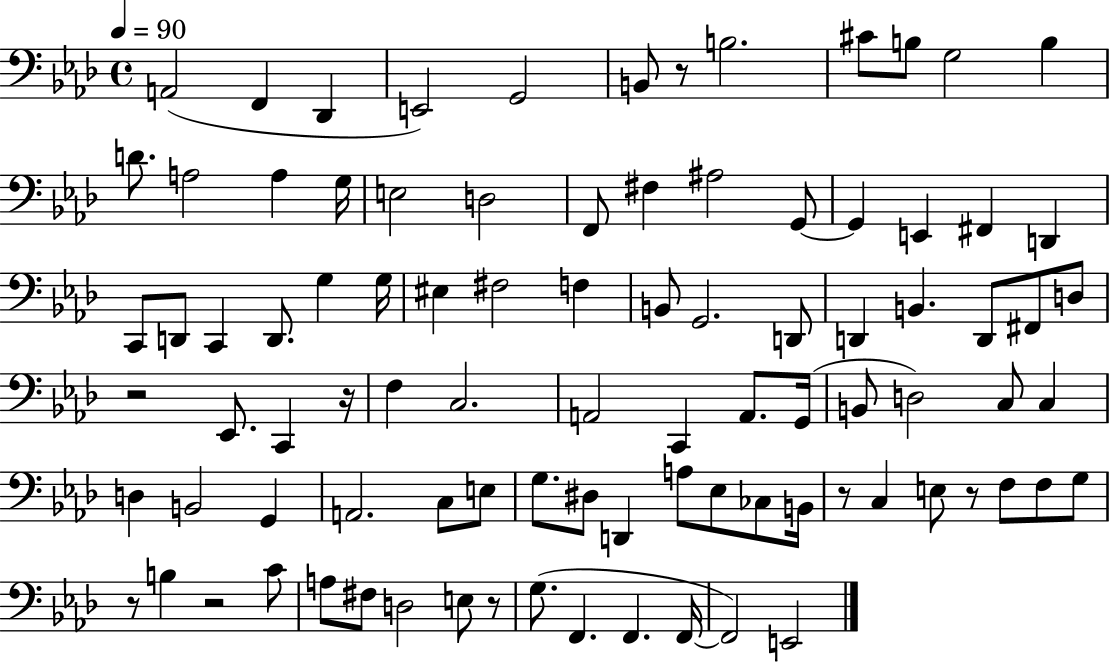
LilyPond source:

{
  \clef bass
  \time 4/4
  \defaultTimeSignature
  \key aes \major
  \tempo 4 = 90
  a,2( f,4 des,4 | e,2) g,2 | b,8 r8 b2. | cis'8 b8 g2 b4 | \break d'8. a2 a4 g16 | e2 d2 | f,8 fis4 ais2 g,8~ | g,4 e,4 fis,4 d,4 | \break c,8 d,8 c,4 d,8. g4 g16 | eis4 fis2 f4 | b,8 g,2. d,8 | d,4 b,4. d,8 fis,8 d8 | \break r2 ees,8. c,4 r16 | f4 c2. | a,2 c,4 a,8. g,16( | b,8 d2) c8 c4 | \break d4 b,2 g,4 | a,2. c8 e8 | g8. dis8 d,4 a8 ees8 ces8 b,16 | r8 c4 e8 r8 f8 f8 g8 | \break r8 b4 r2 c'8 | a8 fis8 d2 e8 r8 | g8.( f,4. f,4. f,16~ | f,2) e,2 | \break \bar "|."
}